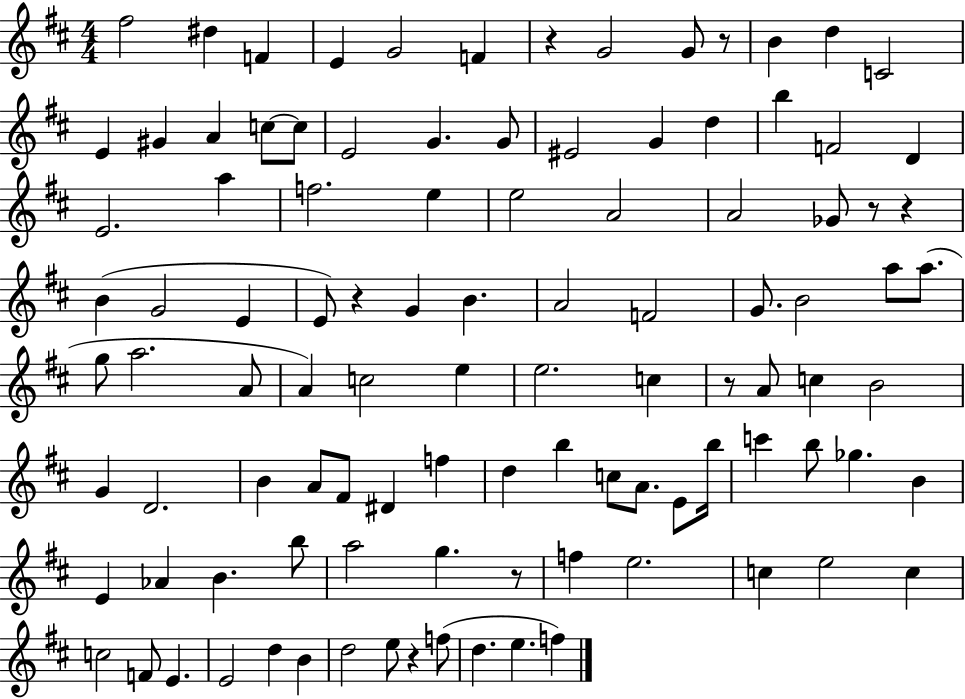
X:1
T:
M:4/4
L:1/8
K:D
f4 ^d2 =F2 | E2 G4 =F2 | z2 G4 G z | B2 d2 =C4 |
E2 ^G2 A2 =c- =c | E4 G3 G | ^E4 G2 d2 | b2 =F4 D2 |
E6 a2 | =f6 e2 | e4 A4 | A4 _G z z2 |
(B2 G4 E2 | E) z2 G2 B3 | A4 =F4 | G3/2 B4 a (a3/2 |
g a6 A | A2) =c4 e2 | e6 =c2 | z A =c2 B4 |
G2 D6 | B2 A F ^D2 =f2 | d2 b2 =c A3/2 E b/2 | =c'2 b _g3 B2 |
E2 _A2 B3 b | a4 g3 z | =f2 e6 | =c2 e4 =c2 |
=c4 =F E3 | E4 d2 B2 | d4 e z2 (=f | d3 e3 =f2) |]